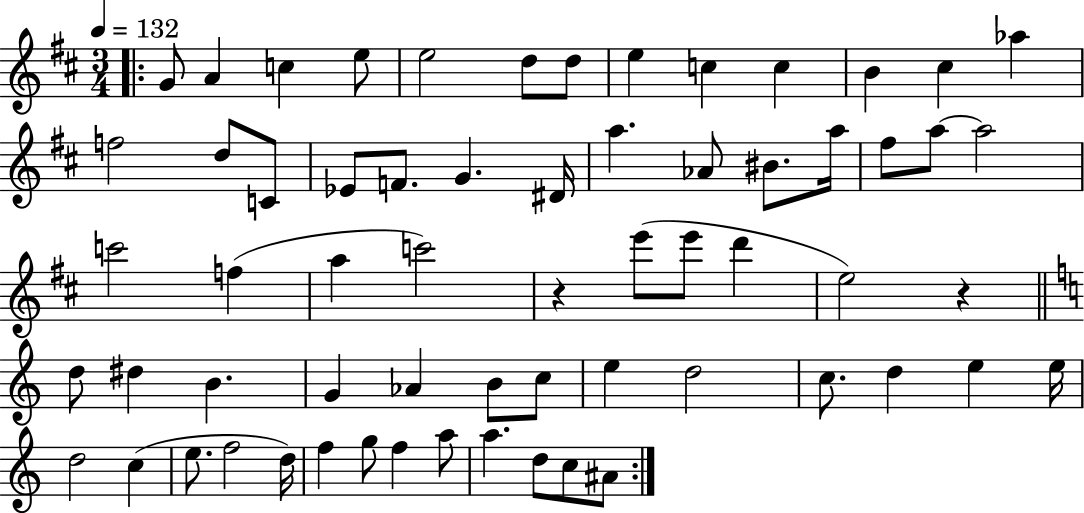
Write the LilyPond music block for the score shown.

{
  \clef treble
  \numericTimeSignature
  \time 3/4
  \key d \major
  \tempo 4 = 132
  \repeat volta 2 { \bar ".|:" g'8 a'4 c''4 e''8 | e''2 d''8 d''8 | e''4 c''4 c''4 | b'4 cis''4 aes''4 | \break f''2 d''8 c'8 | ees'8 f'8. g'4. dis'16 | a''4. aes'8 bis'8. a''16 | fis''8 a''8~ a''2 | \break c'''2 f''4( | a''4 c'''2) | r4 e'''8( e'''8 d'''4 | e''2) r4 | \break \bar "||" \break \key c \major d''8 dis''4 b'4. | g'4 aes'4 b'8 c''8 | e''4 d''2 | c''8. d''4 e''4 e''16 | \break d''2 c''4( | e''8. f''2 d''16) | f''4 g''8 f''4 a''8 | a''4. d''8 c''8 ais'8 | \break }
}